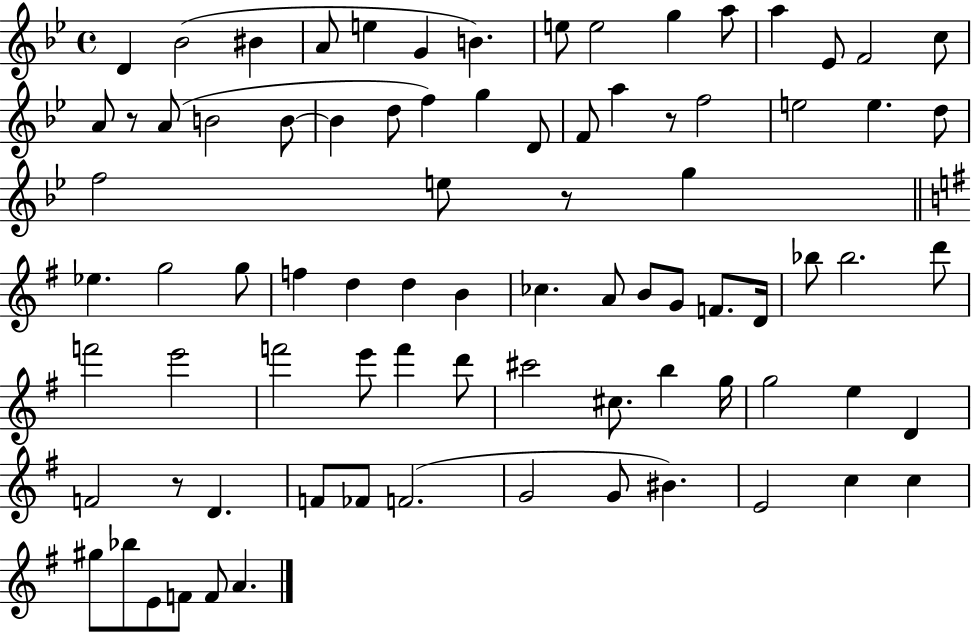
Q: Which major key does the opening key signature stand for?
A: Bb major